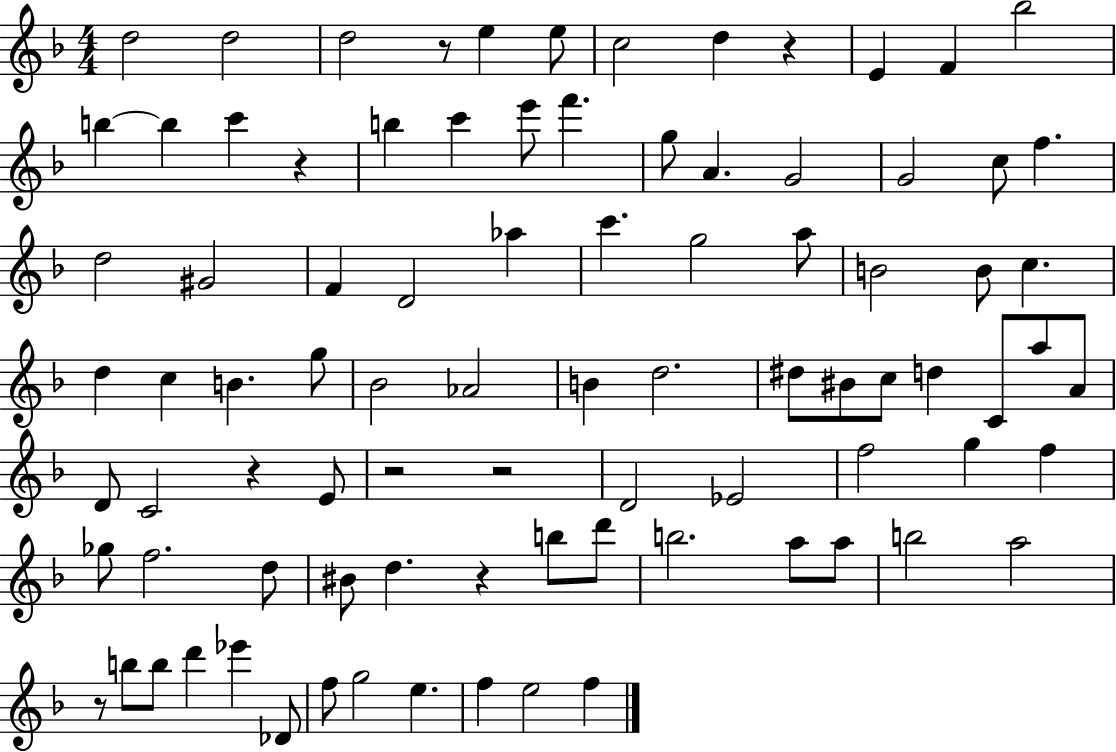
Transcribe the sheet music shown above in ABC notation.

X:1
T:
M:4/4
L:1/8
K:F
d4 d4 | d4 z e2 e | c4 d2 z2 | E2 F2 b4 |
=b2- =b2 c'2 z2 | =b2 c'2 e' f'3 | g A3 G4 | G4 c f3 |
d4 ^G4 | F2 D4 _a2 | c'3 g4 a | =B4 =B c3 |
d2 c2 =B3 g | B4 _A4 | =B2 d6 | ^d ^B c =d2 C a A |
D C4 z2 E | z4 z4 | D4 _E4 | f4 g2 f2 |
_g f6 d | ^B d3 z2 =b d' | =b6 a a | =b4 a4 |
z =b =b d'2 _e'2 _D | f g4 e3 | f2 e4 f2 |]